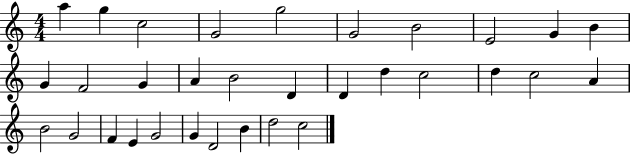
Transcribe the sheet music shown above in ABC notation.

X:1
T:
M:4/4
L:1/8
K:C
a2 g2 c4 | G4 g4 | G4 B4 | E4 G2 B2 |
G2 F4 G2 | A2 B4 D2 | D2 d2 c4 | d2 c4 A2 |
B4 G4 | F2 E2 G4 | G2 D4 B2 | d4 c4 |]